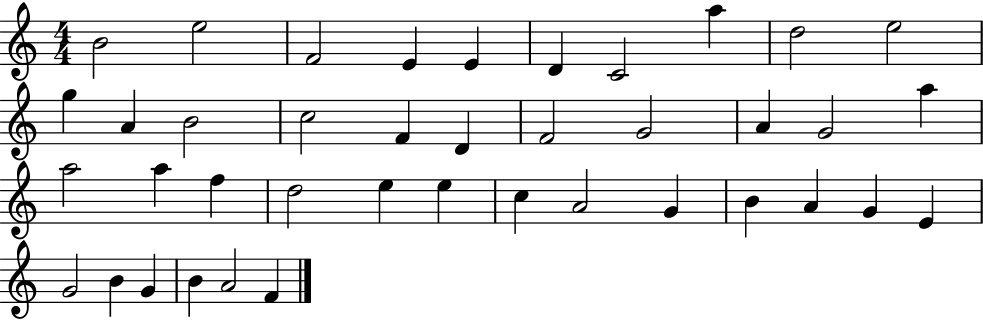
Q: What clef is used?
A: treble